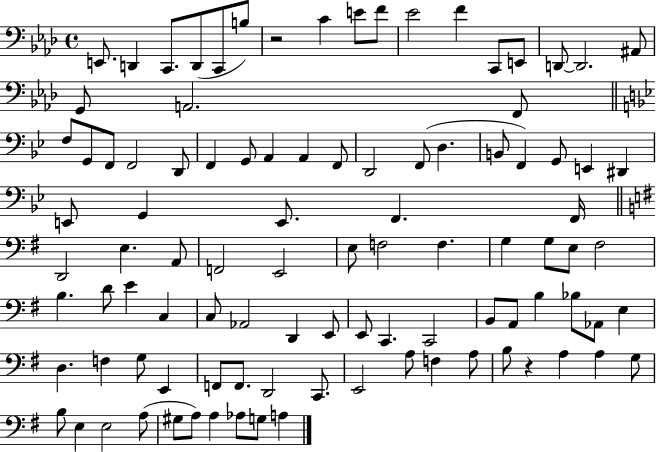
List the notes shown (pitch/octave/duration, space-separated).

E2/e. D2/q C2/e. D2/e C2/e B3/e R/h C4/q E4/e F4/e Eb4/h F4/q C2/e E2/e D2/e D2/h. A#2/e G2/e A2/h. F2/e F3/e G2/e F2/e F2/h D2/e F2/q G2/e A2/q A2/q F2/e D2/h F2/e D3/q. B2/e F2/q G2/e E2/q D#2/q E2/e G2/q E2/e. F2/q. F2/s D2/h E3/q. A2/e F2/h E2/h E3/e F3/h F3/q. G3/q G3/e E3/e F#3/h B3/q. D4/e E4/q C3/q C3/e Ab2/h D2/q E2/e E2/e C2/q. C2/h B2/e A2/e B3/q Bb3/e Ab2/e E3/q D3/q. F3/q G3/e E2/q F2/e F2/e. D2/h C2/e. E2/h A3/e F3/q A3/e B3/e R/q A3/q A3/q G3/e B3/e E3/q E3/h A3/e G#3/e A3/e A3/q Ab3/e G3/e A3/q